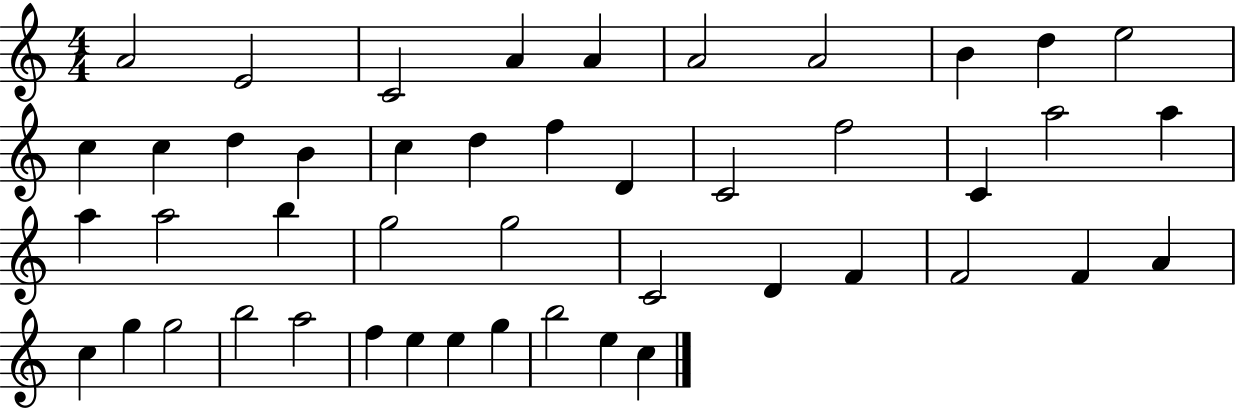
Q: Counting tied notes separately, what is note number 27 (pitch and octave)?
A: G5